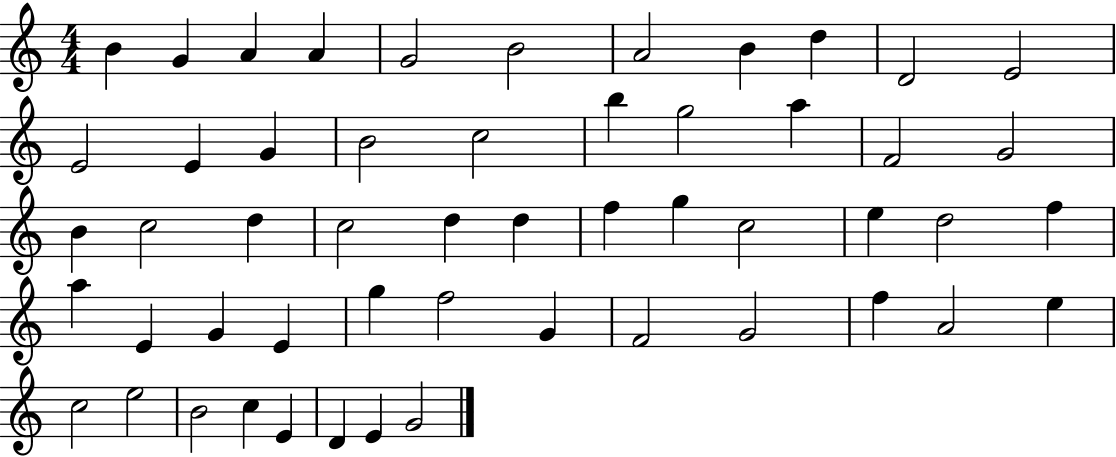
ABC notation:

X:1
T:
M:4/4
L:1/8
K:C
B2 G2 A2 A2 | G4 B4 | A4 B2 d2 | D4 E4 |
E4 E2 G2 | B4 c4 | b2 g4 a2 | F4 G4 |
B2 c4 d2 | c4 d2 d2 | f2 g2 c4 | e2 d4 f2 |
a2 E2 G2 E2 | g2 f4 G2 | F4 G4 | f2 A4 e2 |
c4 e4 | B4 c2 E2 | D2 E2 G4 |]